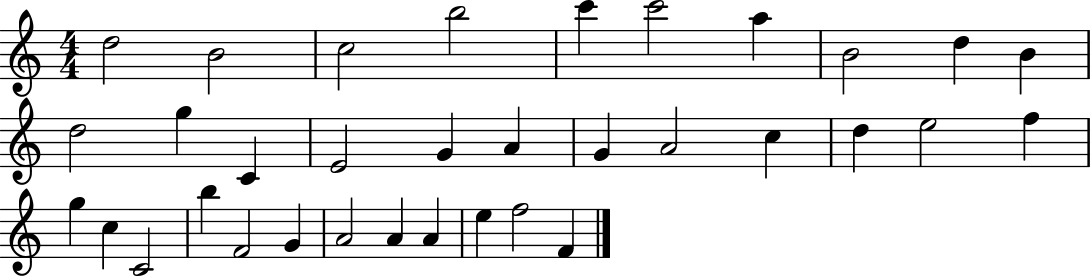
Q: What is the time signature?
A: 4/4